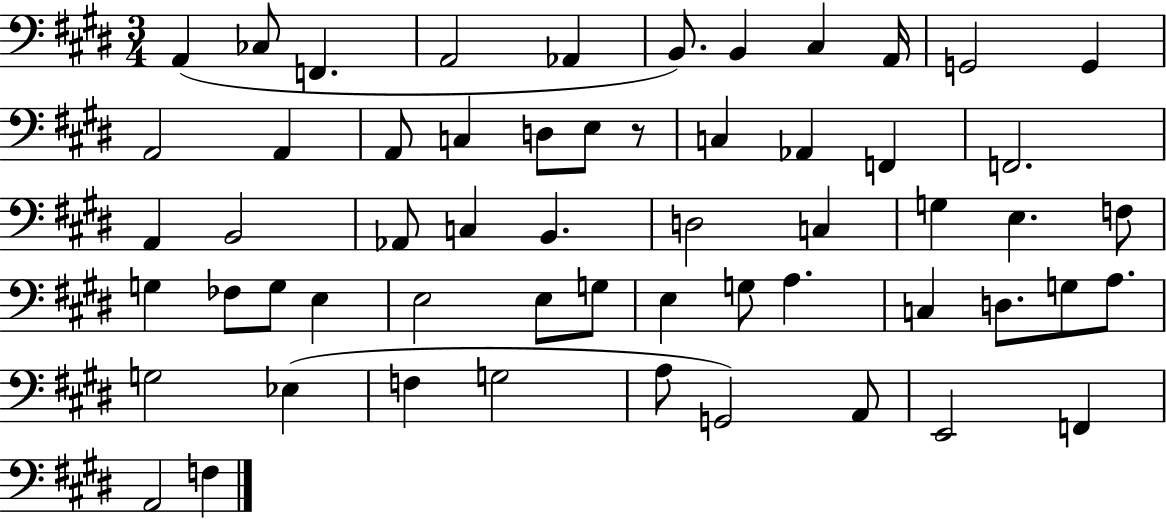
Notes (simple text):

A2/q Cb3/e F2/q. A2/h Ab2/q B2/e. B2/q C#3/q A2/s G2/h G2/q A2/h A2/q A2/e C3/q D3/e E3/e R/e C3/q Ab2/q F2/q F2/h. A2/q B2/h Ab2/e C3/q B2/q. D3/h C3/q G3/q E3/q. F3/e G3/q Fb3/e G3/e E3/q E3/h E3/e G3/e E3/q G3/e A3/q. C3/q D3/e. G3/e A3/e. G3/h Eb3/q F3/q G3/h A3/e G2/h A2/e E2/h F2/q A2/h F3/q